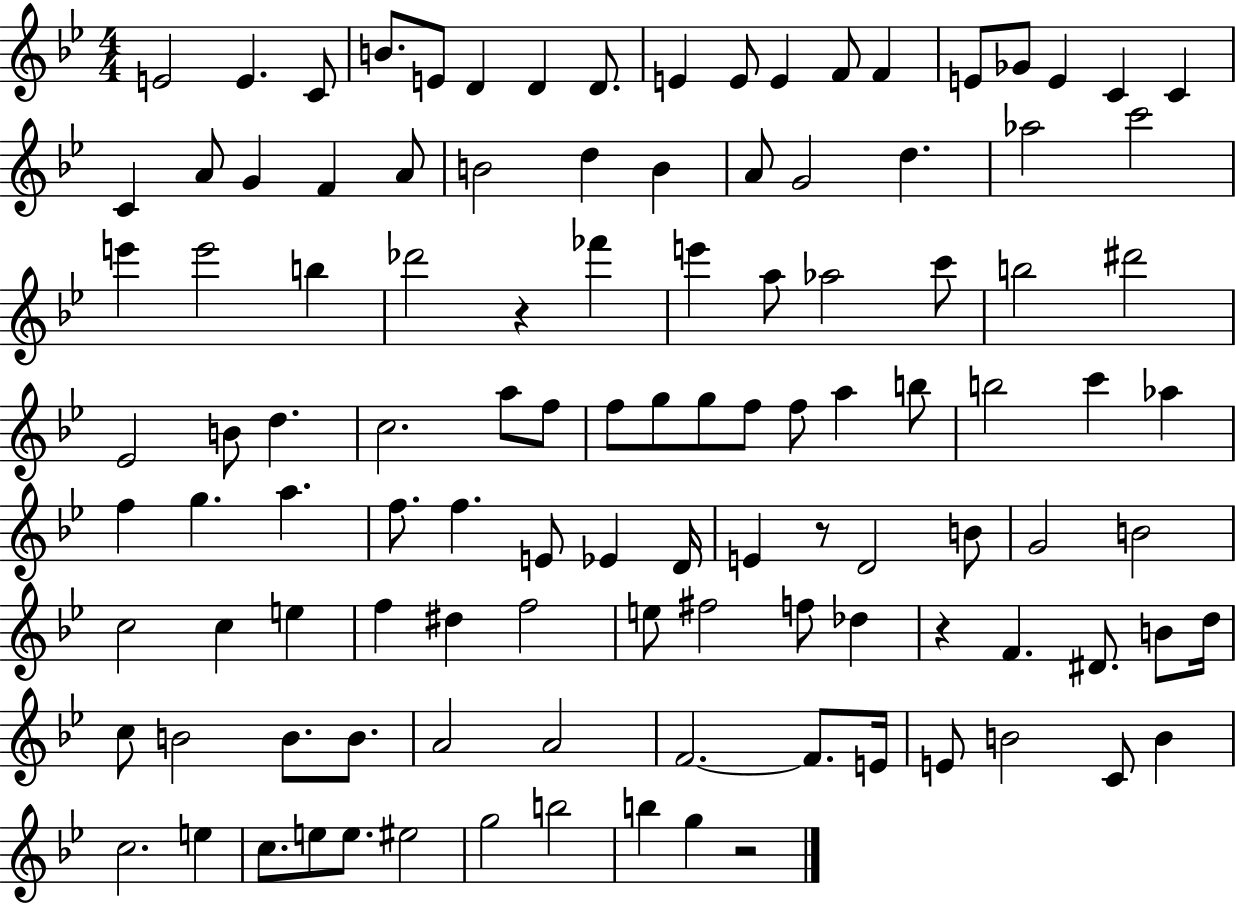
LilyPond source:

{
  \clef treble
  \numericTimeSignature
  \time 4/4
  \key bes \major
  e'2 e'4. c'8 | b'8. e'8 d'4 d'4 d'8. | e'4 e'8 e'4 f'8 f'4 | e'8 ges'8 e'4 c'4 c'4 | \break c'4 a'8 g'4 f'4 a'8 | b'2 d''4 b'4 | a'8 g'2 d''4. | aes''2 c'''2 | \break e'''4 e'''2 b''4 | des'''2 r4 fes'''4 | e'''4 a''8 aes''2 c'''8 | b''2 dis'''2 | \break ees'2 b'8 d''4. | c''2. a''8 f''8 | f''8 g''8 g''8 f''8 f''8 a''4 b''8 | b''2 c'''4 aes''4 | \break f''4 g''4. a''4. | f''8. f''4. e'8 ees'4 d'16 | e'4 r8 d'2 b'8 | g'2 b'2 | \break c''2 c''4 e''4 | f''4 dis''4 f''2 | e''8 fis''2 f''8 des''4 | r4 f'4. dis'8. b'8 d''16 | \break c''8 b'2 b'8. b'8. | a'2 a'2 | f'2.~ f'8. e'16 | e'8 b'2 c'8 b'4 | \break c''2. e''4 | c''8. e''8 e''8. eis''2 | g''2 b''2 | b''4 g''4 r2 | \break \bar "|."
}